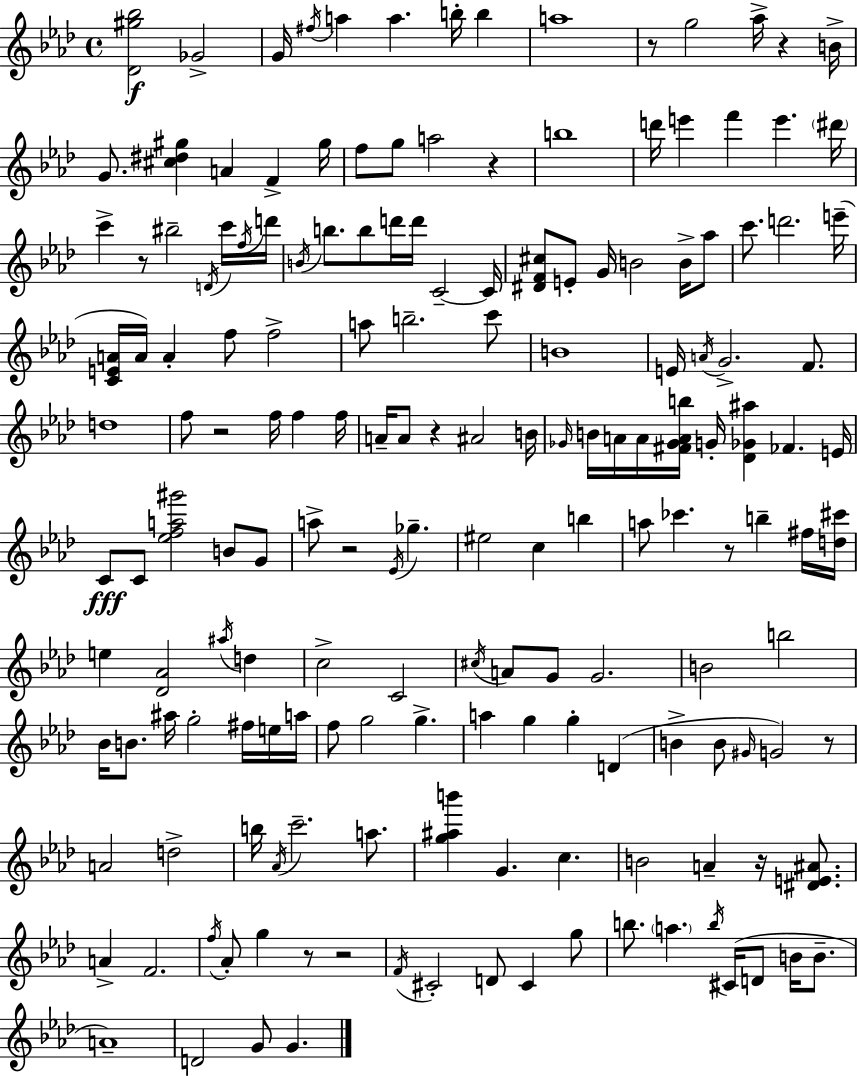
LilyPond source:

{
  \clef treble
  \time 4/4
  \defaultTimeSignature
  \key f \minor
  <des' gis'' bes''>2\f ges'2-> | g'16 \acciaccatura { fis''16 } a''4 a''4. b''16-. b''4 | a''1 | r8 g''2 aes''16-> r4 b'16-> | \break g'8. <cis'' dis'' gis''>4 a'4 f'4-> gis''16 | f''8 g''8 a''2 r4 | b''1 | d'''16 e'''4 f'''4 e'''4. \parenthesize dis'''16 | \break c'''4-> r8 bis''2-- \acciaccatura { d'16 } c'''16 \acciaccatura { f''16 } d'''16 | \acciaccatura { b'16 } b''8. b''8 d'''16 d'''16 c'2--~ c'16 | <dis' f' cis''>8 e'8-. g'16 b'2 b'16-> aes''8 | c'''8. d'''2. e'''16--( | \break <c' e' a'>16 a'16) a'4-. f''8 f''2-> | a''8 b''2.-- c'''8 | b'1 | e'16 \acciaccatura { a'16 } g'2.-> f'8. | \break d''1 | f''8 r2 f''16 f''4 f''16 | a'16-- a'8 r4 ais'2 b'16 | \grace { ges'16 } b'16 a'16 a'16 <fis' ges' a' b''>16 g'16-. <des' ges' ais''>4 fes'4. e'16 | \break c'8\fff c'8 <ees'' f'' a'' gis'''>2 b'8 g'8 | a''8-> r2 \acciaccatura { ees'16 } ges''4.-- | eis''2 c''4 b''4 | a''8 ces'''4. r8 b''4-- fis''16 <d'' cis'''>16 | \break e''4 <des' aes'>2 \acciaccatura { ais''16 } d''4 | c''2-> c'2 | \acciaccatura { cis''16 } a'8 g'8 g'2. | b'2 b''2 | \break bes'16 b'8. ais''16 g''2-. fis''16 e''16 a''16 | f''8 g''2 g''4.-> | a''4 g''4 g''4-. d'4( | b'4-> b'8 \grace { gis'16 } g'2) r8 | \break a'2 d''2-> | b''16 \acciaccatura { aes'16 } c'''2.-- a''8. | <g'' ais'' b'''>4 g'4. c''4. | b'2 a'4-- r16 <dis' e' ais'>8. | \break a'4-> f'2. | \acciaccatura { f''16 } aes'8-. g''4 r8 r2 | \acciaccatura { f'16 } cis'2-. d'8 cis'4 g''8 | b''8. \parenthesize a''4. \acciaccatura { b''16 } cis'16( d'8 b'16 b'8.-- | \break a'1--) | d'2 g'8 g'4. | \bar "|."
}